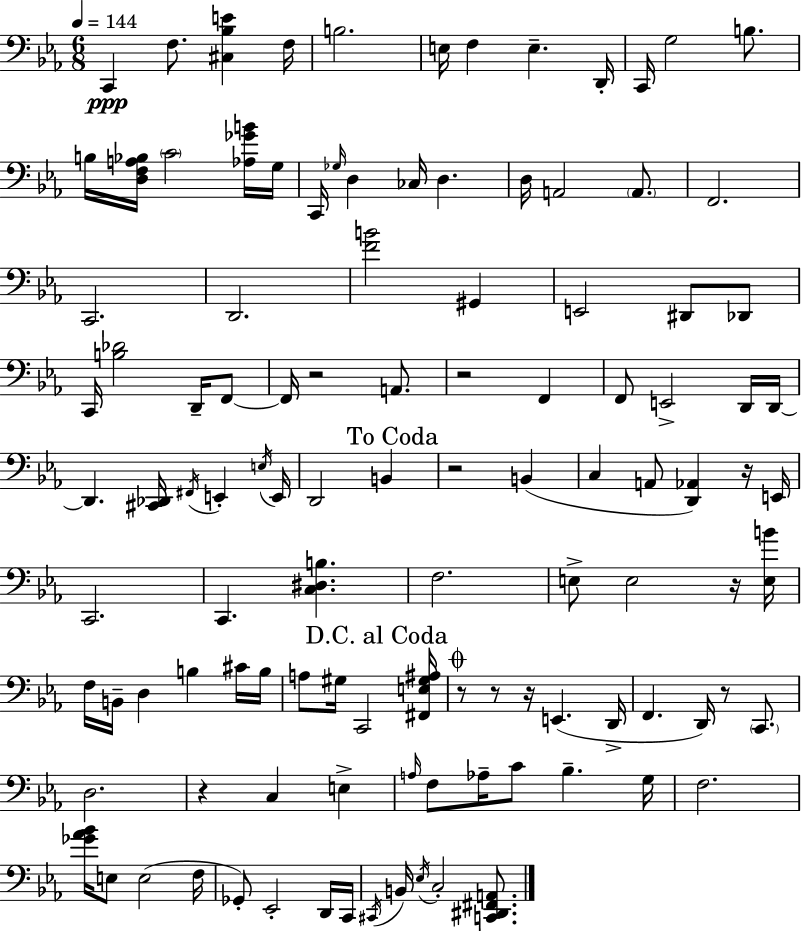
C2/q F3/e. [C#3,Bb3,E4]/q F3/s B3/h. E3/s F3/q E3/q. D2/s C2/s G3/h B3/e. B3/s [D3,F3,A3,Bb3]/s C4/h [Ab3,Gb4,B4]/s G3/s C2/s {Gb3/s} D3/q Cb3/s D3/q. D3/s A2/h A2/e. F2/h. C2/h. D2/h. [F4,B4]/h G#2/q E2/h D#2/e Db2/e C2/s [B3,Db4]/h D2/s F2/e F2/s R/h A2/e. R/h F2/q F2/e E2/h D2/s D2/s D2/q. [C#2,Db2]/s {F#2/s} E2/q {E3/s} E2/s D2/h B2/q R/h B2/q C3/q A2/e [D2,Ab2]/q R/s E2/s C2/h. C2/q. [C3,D#3,B3]/q. F3/h. E3/e E3/h R/s [E3,B4]/s F3/s B2/s D3/q B3/q C#4/s B3/s A3/e G#3/s C2/h [F#2,E3,G#3,A#3]/s R/e R/e R/s E2/q. D2/s F2/q. D2/s R/e C2/e. D3/h. R/q C3/q E3/q {A3/s} F3/e Ab3/s C4/e Bb3/q. G3/s F3/h. [Gb4,Ab4,Bb4]/s E3/e E3/h F3/s Gb2/e Eb2/h D2/s C2/s {C#2/s} B2/s {Eb3/s} C3/h [C2,D#2,F#2,A2]/e.